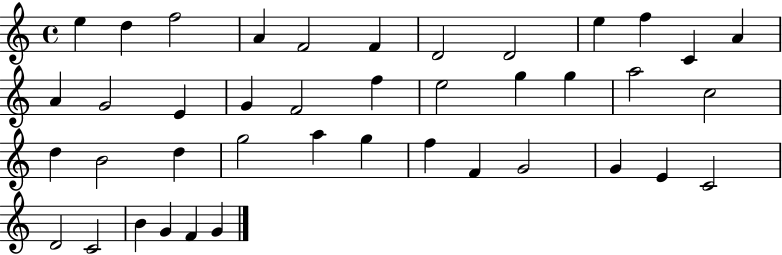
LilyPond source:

{
  \clef treble
  \time 4/4
  \defaultTimeSignature
  \key c \major
  e''4 d''4 f''2 | a'4 f'2 f'4 | d'2 d'2 | e''4 f''4 c'4 a'4 | \break a'4 g'2 e'4 | g'4 f'2 f''4 | e''2 g''4 g''4 | a''2 c''2 | \break d''4 b'2 d''4 | g''2 a''4 g''4 | f''4 f'4 g'2 | g'4 e'4 c'2 | \break d'2 c'2 | b'4 g'4 f'4 g'4 | \bar "|."
}